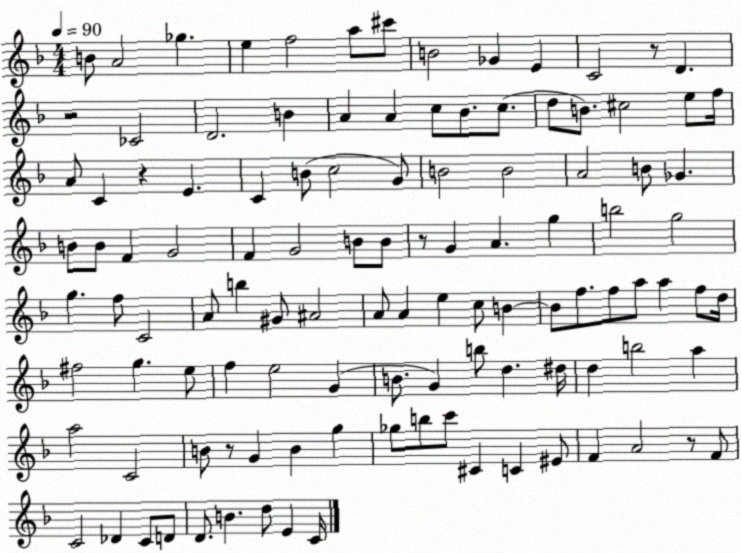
X:1
T:
M:4/4
L:1/8
Q:1/4=90
K:F
=B A4 _g3 | e2 f4 a ^c' | =B4 _G2 E2 | C4 z D3 |
z4 _C4 | D6 =B2 | A2 A2 c B3/2 (c3/2 | d =B3/2) ^c4 e f/2 |
A C2 z2 E3 | C2 (=B c4 G) | =B4 =B4 | A4 =B _G3 |
=B =B F2 G4 | F2 G4 =B =B | z G2 A3 g2 | =b4 g4 |
g3 f C4 | A =b2 ^G ^A4 | A A2 e2 c =B2- | =B f3/2 f a a2 f d/2 |
^f4 g3 e | f2 e4 (G2 | =B3/2 G2) =b d3 ^d/2 | d2 =b4 a2 |
a4 C4 | =B z G2 =B2 g2 | _g =b c' ^C2 =C2 ^E | F2 A4 z F |
C4 _D2 C =D | D3/2 =B3 d E2 C/2 |]